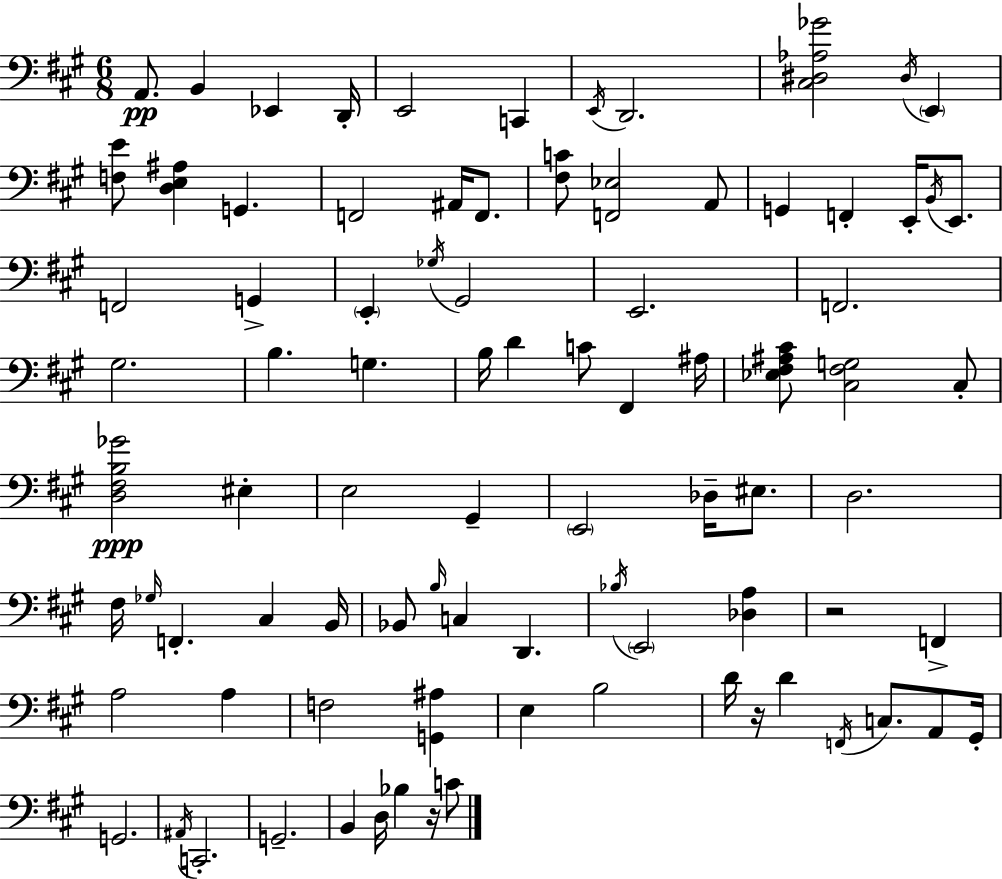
X:1
T:
M:6/8
L:1/8
K:A clef=bass
!pp!A,,3/2 B,,2 _E,,2 .D,,/2 | E,,4 =C,,2 | {/E,,/2} D,,6 | [C,^D,_A,_G]4 {/^D,/2} E,,2 |
[=F,E] [D,E,^A,]2 =G,,3 | =F,,4 ^A,,/2 =F,,3/2 | [F,=C] [=F,,_E,]4 A,, | =G,,2 .=F,,2 .E,,/2 {/B,,/2} E,,3/2 |
=F,,4 !accent!=G,,2 | .E,,2 {/_G,/2} ^G,,4 | E,,6 | =F,,6 |
G,6 | B,3 =G,3 | B,/2 D2 =C F,,2 ^A,/2 | [_E,F,^A,C] [C,F,=G,]4 .C, |
!ppp![D,F,B,_G]4 .^E,2 | E,4 !tenuto!G,,2 | E,,4 !tenuto!_D,/2 ^E,3/2 | D,6 |
F,/2 {_G,/2} .=F,,3 C,2 B,,/2 | _B,, {=B,/2} =C,2 D,,3 | {/_B,/2} E,,4 [_D,A,]2 | z4 !accent!=F,,2 |
A,4 A,2 | =F,4 [=G,,^A,]2 | E,2 B,4 | D/2 z/2 D2 {/=F,,/2} =C,3/2 A,, .G,,/2 |
=G,,6 | {/^A,,/2} .=C,,6 | !tenuto!=G,,6 | B,,2 D,/2 _B,2 z/2 =C |]